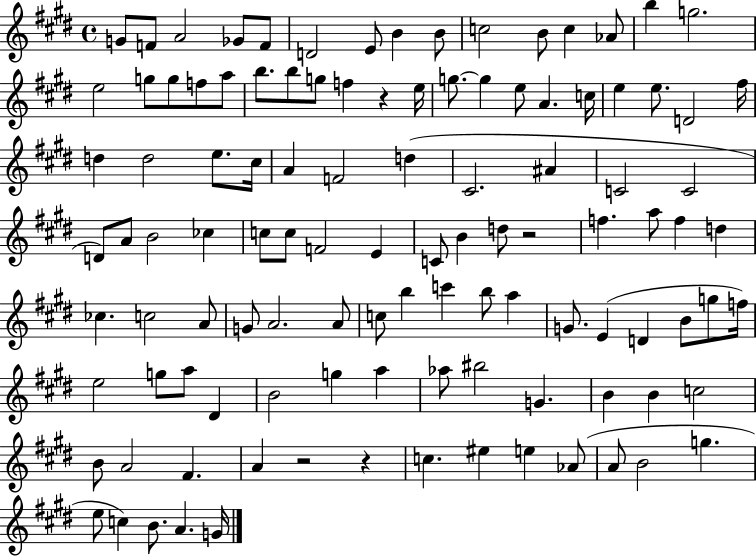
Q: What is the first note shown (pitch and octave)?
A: G4